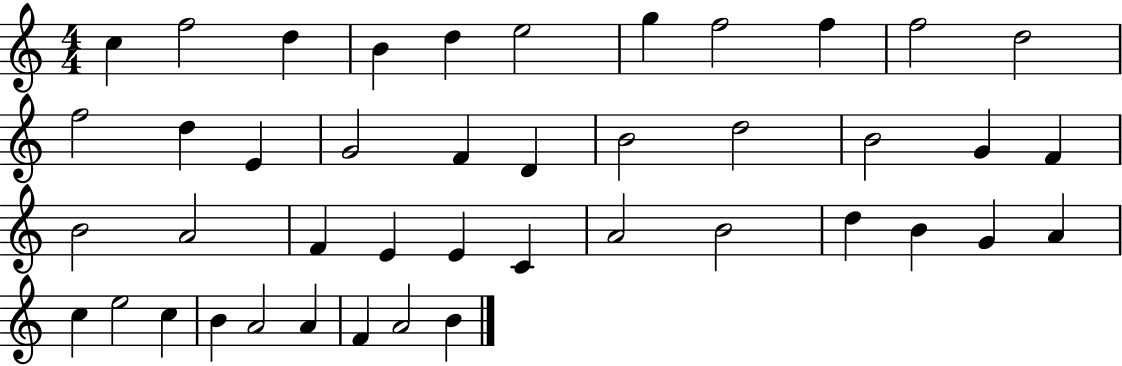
C5/q F5/h D5/q B4/q D5/q E5/h G5/q F5/h F5/q F5/h D5/h F5/h D5/q E4/q G4/h F4/q D4/q B4/h D5/h B4/h G4/q F4/q B4/h A4/h F4/q E4/q E4/q C4/q A4/h B4/h D5/q B4/q G4/q A4/q C5/q E5/h C5/q B4/q A4/h A4/q F4/q A4/h B4/q